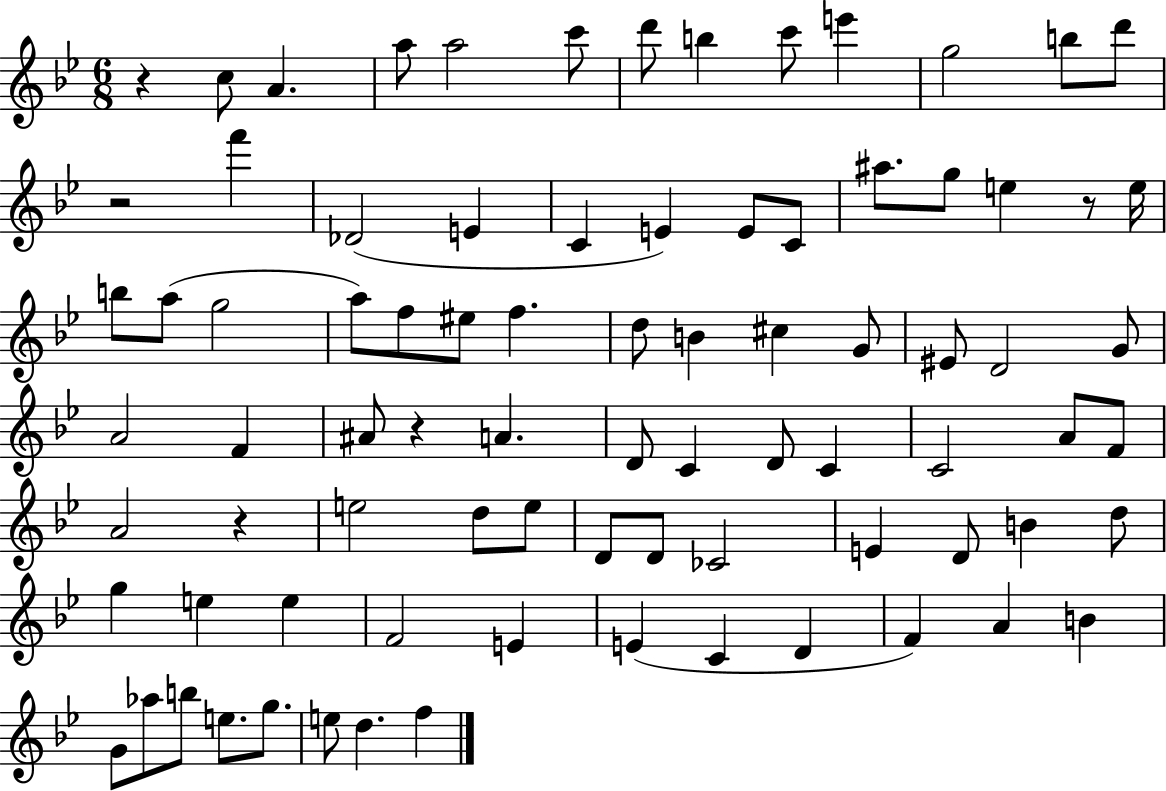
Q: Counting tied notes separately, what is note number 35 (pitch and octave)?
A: E#4